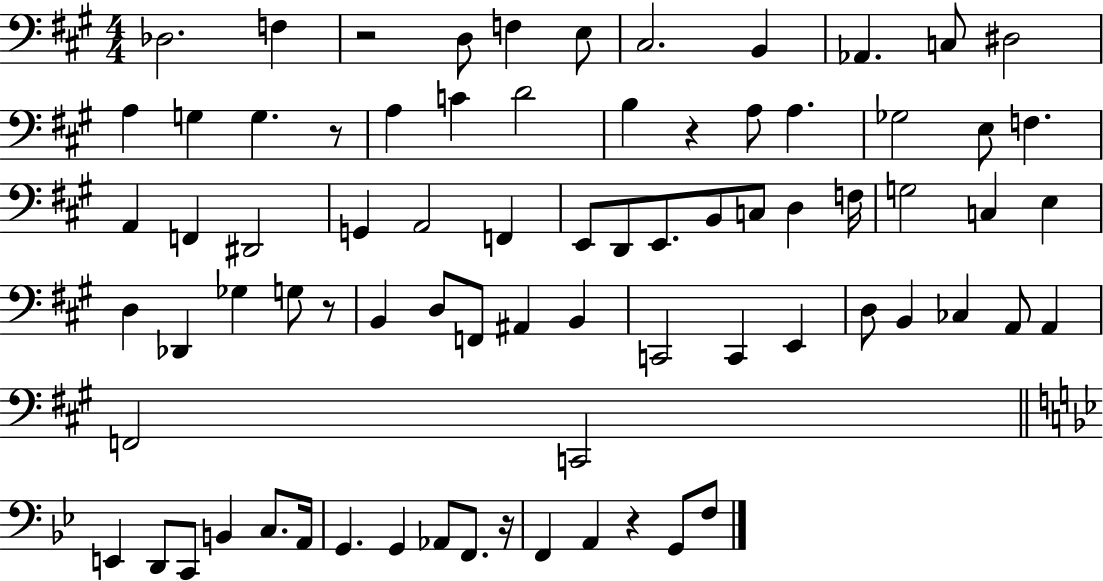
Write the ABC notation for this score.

X:1
T:
M:4/4
L:1/8
K:A clef=bass
_D,6 =F,2 | z4 D, =F,2 E, | C,6 B,,2 | _A,,3 =C, ^D,4 |
A,2 =G,2 =G,3 z | A,2 =C2 D4 | B,2 z2 A, A,3 | _G,4 E, =F,3 |
A,,2 =F,,2 ^D,,4 | =G,,2 A,,4 =F,,2 | E,, D,, E,,3/2 B,, =C, D,2 =F,/2 | =G,4 =C,2 E,2 |
D,2 _D,,2 _G,2 =G, z | B,,2 D, =F,, ^A,,2 B,,2 | =C,,4 =C,,2 E,,2 | D, B,,2 _C,2 A,, A,,2 |
=F,,4 =C,,4 ||
K:Bb clef=bass
=E,,2 D,, C,, =B,,2 C,3/2 A,,/2 | G,,3 G,,2 _A,, F,,3/2 z/2 | F,,2 A,,2 z2 G,, F, |]